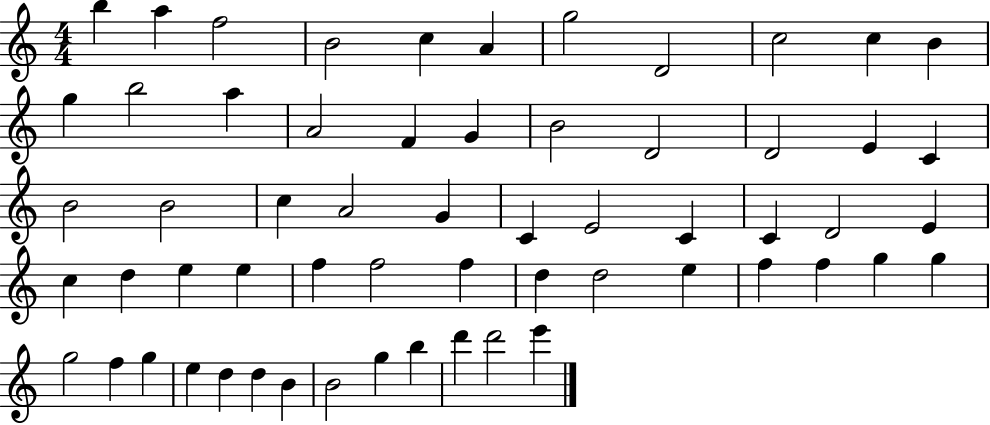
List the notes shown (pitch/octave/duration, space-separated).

B5/q A5/q F5/h B4/h C5/q A4/q G5/h D4/h C5/h C5/q B4/q G5/q B5/h A5/q A4/h F4/q G4/q B4/h D4/h D4/h E4/q C4/q B4/h B4/h C5/q A4/h G4/q C4/q E4/h C4/q C4/q D4/h E4/q C5/q D5/q E5/q E5/q F5/q F5/h F5/q D5/q D5/h E5/q F5/q F5/q G5/q G5/q G5/h F5/q G5/q E5/q D5/q D5/q B4/q B4/h G5/q B5/q D6/q D6/h E6/q